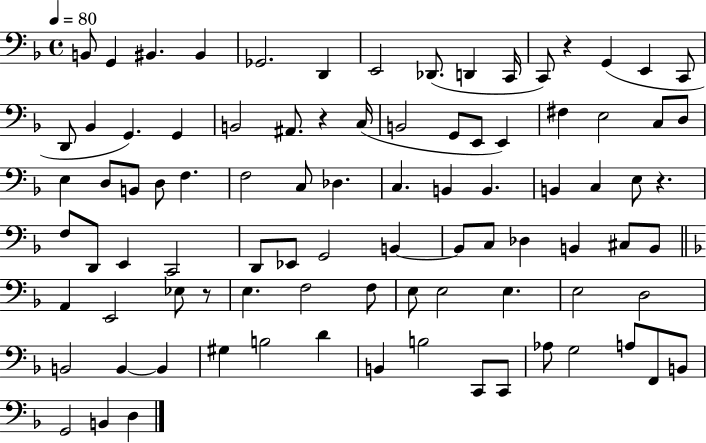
B2/e G2/q B#2/q. B#2/q Gb2/h. D2/q E2/h Db2/e. D2/q C2/s C2/e R/q G2/q E2/q C2/e D2/e Bb2/q G2/q. G2/q B2/h A#2/e. R/q C3/s B2/h G2/e E2/e E2/q F#3/q E3/h C3/e D3/e E3/q D3/e B2/e D3/e F3/q. F3/h C3/e Db3/q. C3/q. B2/q B2/q. B2/q C3/q E3/e R/q. F3/e D2/e E2/q C2/h D2/e Eb2/e G2/h B2/q B2/e C3/e Db3/q B2/q C#3/e B2/e A2/q E2/h Eb3/e R/e E3/q. F3/h F3/e E3/e E3/h E3/q. E3/h D3/h B2/h B2/q B2/q G#3/q B3/h D4/q B2/q B3/h C2/e C2/e Ab3/e G3/h A3/e F2/e B2/e G2/h B2/q D3/q